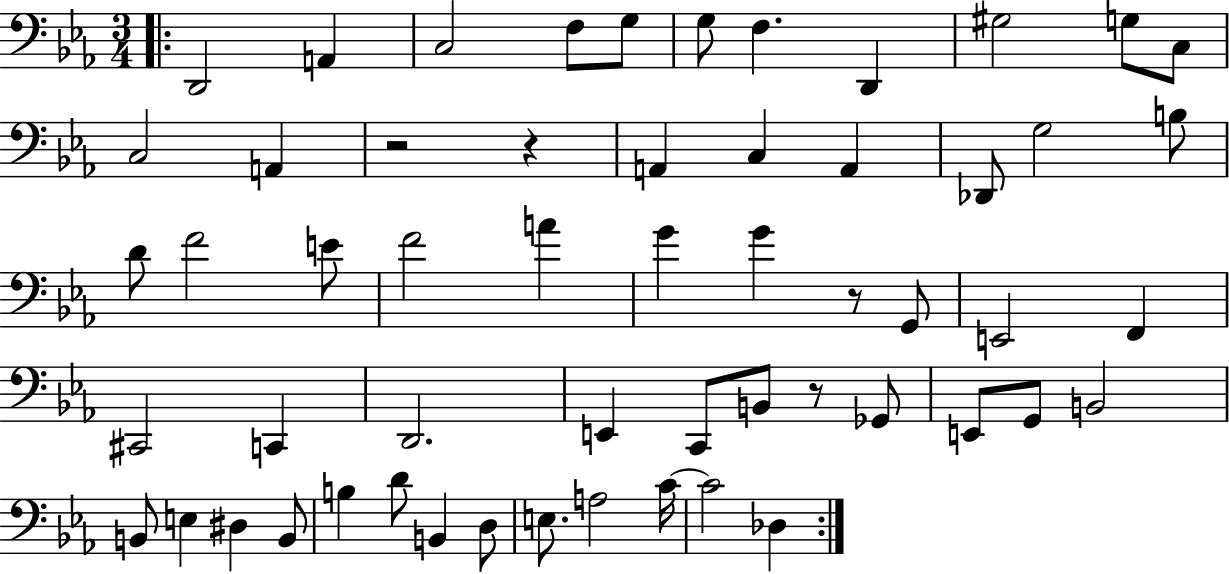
X:1
T:
M:3/4
L:1/8
K:Eb clef=bass
|: D,,4 =A,,2 | C,4 F, G, | G, F,3 D,,2 | ^G,4 =G, C, |
C,4 =A,,2 | z4 z2 | =A,,2 C,2 =A,,2 | _D,, G,4 =B, |
D F4 =E | F4 =A2 | G2 G2 z G,, | =E,,4 F,,2 |
^C,,4 =C,,2 | D,,6 | =E,,2 C,, =B,, z _G,, | =E,, G,, =B,,4 |
=B,, =E,2 ^D,2 =B,, | =B,2 D =B,,2 D, | =E,3/2 =A,4 C/2- | C4 _D,2 :|